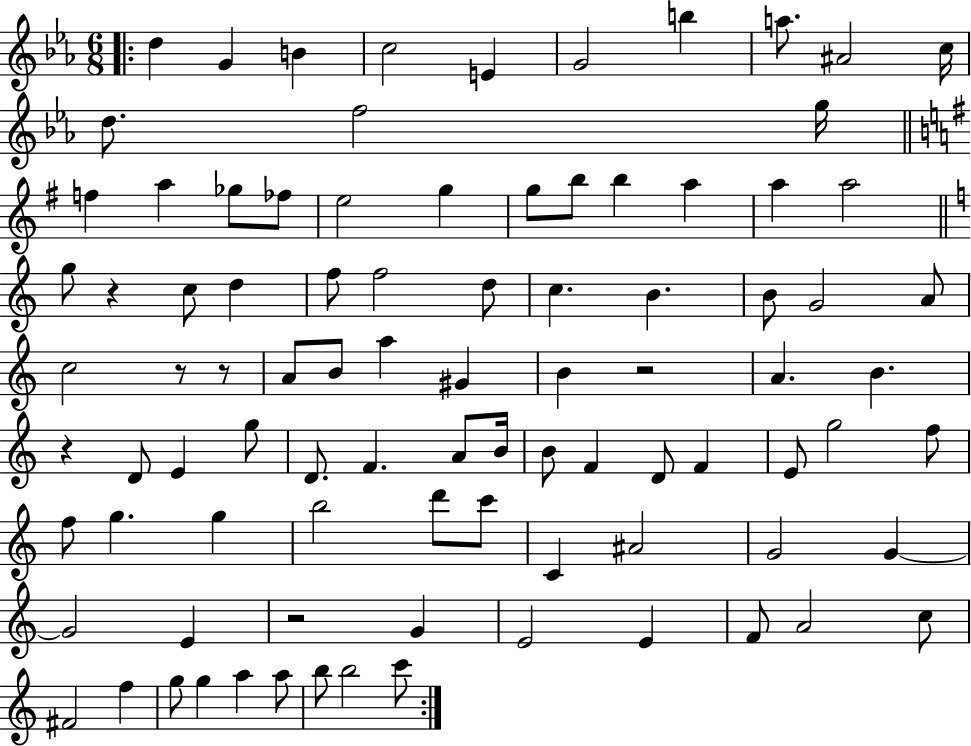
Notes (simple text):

D5/q G4/q B4/q C5/h E4/q G4/h B5/q A5/e. A#4/h C5/s D5/e. F5/h G5/s F5/q A5/q Gb5/e Fb5/e E5/h G5/q G5/e B5/e B5/q A5/q A5/q A5/h G5/e R/q C5/e D5/q F5/e F5/h D5/e C5/q. B4/q. B4/e G4/h A4/e C5/h R/e R/e A4/e B4/e A5/q G#4/q B4/q R/h A4/q. B4/q. R/q D4/e E4/q G5/e D4/e. F4/q. A4/e B4/s B4/e F4/q D4/e F4/q E4/e G5/h F5/e F5/e G5/q. G5/q B5/h D6/e C6/e C4/q A#4/h G4/h G4/q G4/h E4/q R/h G4/q E4/h E4/q F4/e A4/h C5/e F#4/h F5/q G5/e G5/q A5/q A5/e B5/e B5/h C6/e